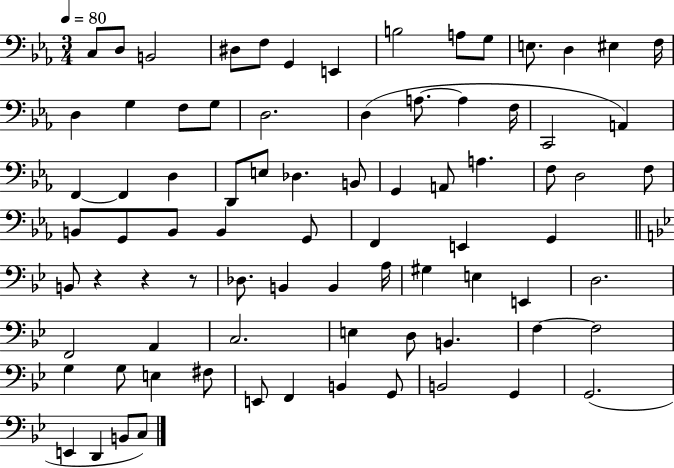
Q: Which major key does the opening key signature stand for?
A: Eb major